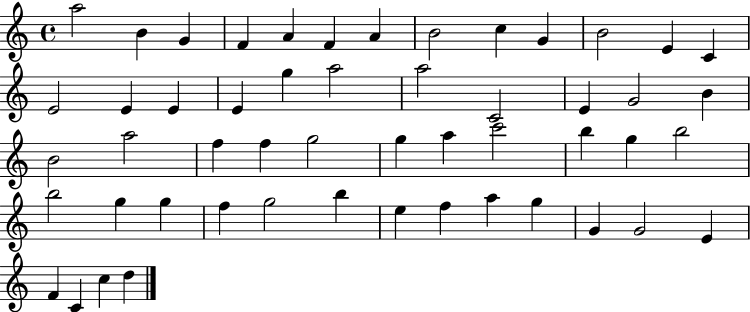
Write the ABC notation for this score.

X:1
T:
M:C
L:1/8
K:C
a4 B2 G2 | F2 A2 F2 A2 | B4 c2 G2 | B4 E2 C2 |
E4 E2 E2 | E2 g2 a4 | a4 C4 | E2 G4 B2 |
B4 a4 | f2 f2 g4 | g2 a2 c'4 | b2 g2 b4 |
b4 g2 g2 | f2 g4 b2 | e2 f2 a2 g2 | G2 G4 E2 |
F2 C2 c2 d2 |]